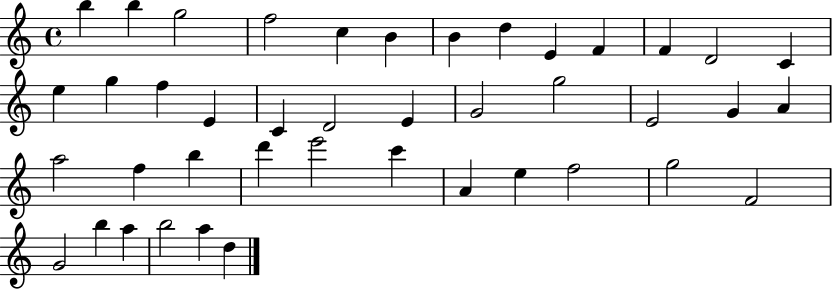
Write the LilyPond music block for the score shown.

{
  \clef treble
  \time 4/4
  \defaultTimeSignature
  \key c \major
  b''4 b''4 g''2 | f''2 c''4 b'4 | b'4 d''4 e'4 f'4 | f'4 d'2 c'4 | \break e''4 g''4 f''4 e'4 | c'4 d'2 e'4 | g'2 g''2 | e'2 g'4 a'4 | \break a''2 f''4 b''4 | d'''4 e'''2 c'''4 | a'4 e''4 f''2 | g''2 f'2 | \break g'2 b''4 a''4 | b''2 a''4 d''4 | \bar "|."
}